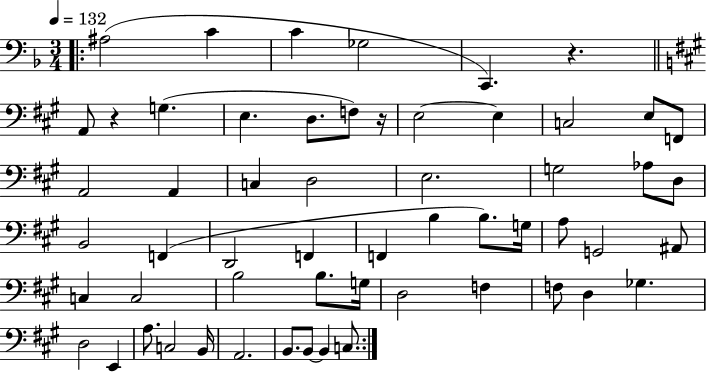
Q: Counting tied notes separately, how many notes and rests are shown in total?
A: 57